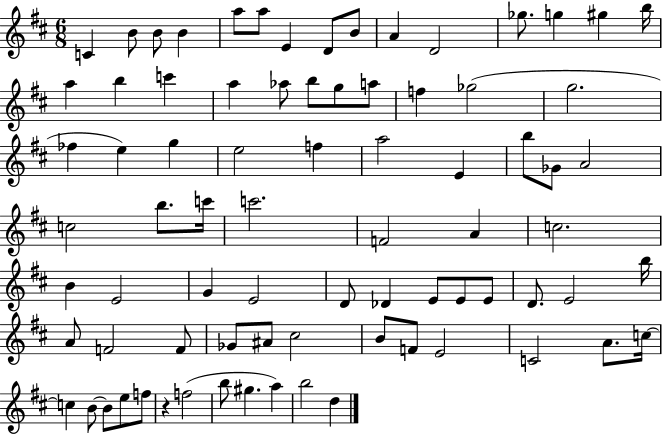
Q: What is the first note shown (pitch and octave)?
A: C4